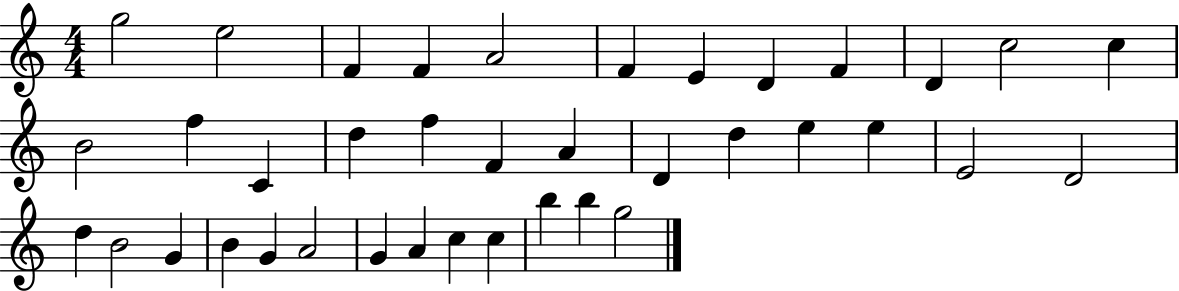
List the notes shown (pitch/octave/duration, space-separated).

G5/h E5/h F4/q F4/q A4/h F4/q E4/q D4/q F4/q D4/q C5/h C5/q B4/h F5/q C4/q D5/q F5/q F4/q A4/q D4/q D5/q E5/q E5/q E4/h D4/h D5/q B4/h G4/q B4/q G4/q A4/h G4/q A4/q C5/q C5/q B5/q B5/q G5/h